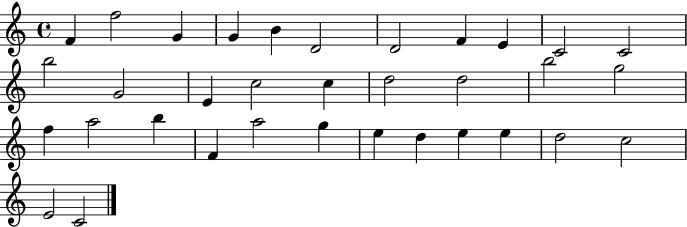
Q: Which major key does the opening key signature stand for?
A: C major